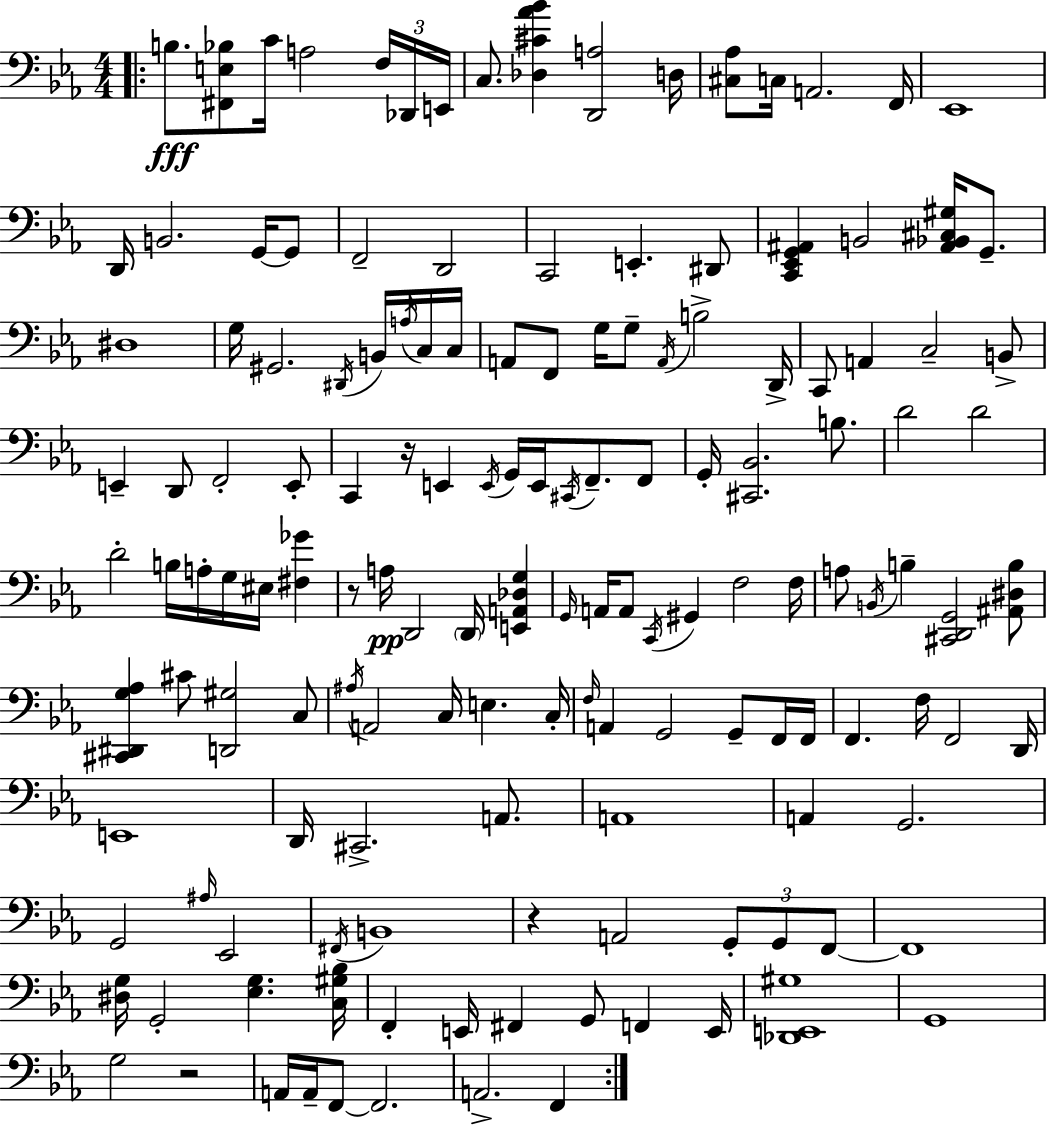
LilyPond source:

{
  \clef bass
  \numericTimeSignature
  \time 4/4
  \key c \minor
  \repeat volta 2 { \bar ".|:" b8.\fff <fis, e bes>8 c'16 a2 \tuplet 3/2 { f16 des,16 e,16 } | c8. <des cis' aes' bes'>4 <d, a>2 d16 | <cis aes>8 c16 a,2. f,16 | ees,1 | \break d,16 b,2. g,16~ g,8 | f,2-- d,2 | c,2 e,4.-. dis,8 | <c, ees, g, ais,>4 b,2 <ais, bes, cis gis>16 g,8.-- | \break dis1 | g16 gis,2. \acciaccatura { dis,16 } b,16 \acciaccatura { a16 } c16 c16 | a,8 f,8 g16 g8-- \acciaccatura { a,16 } b2-> d,16-> | c,8 a,4 c2-- b,8-> | \break e,4-- d,8 f,2-. e,8-. | c,4 r16 e,4 \acciaccatura { e,16 } g,16 e,16 \acciaccatura { cis,16 } f,8.-- f,8 | g,16-. <cis, bes,>2. b8. | d'2 d'2 | \break d'2-. b16 a16-. g16 eis16 <fis ges'>4 | r8 a16\pp d,2 \parenthesize d,16 <e, a, des g>4 | \grace { g,16 } a,16 a,8 \acciaccatura { c,16 } gis,4 f2 f16 | a8 \acciaccatura { b,16 } b4-- <cis, d, g,>2 <ais, dis b>8 | \break <cis, dis, g aes>4 cis'8 <d, gis>2 c8 | \acciaccatura { ais16 } a,2 c16 e4. c16-. | \grace { f16 } a,4 g,2 g,8-- f,16 f,16 | f,4. f16 f,2 d,16 | \break e,1 | d,16 cis,2.-> a,8. | a,1 | a,4 g,2. | \break g,2 \grace { ais16 } ees,2 | \acciaccatura { fis,16 } b,1 | r4 a,2 \tuplet 3/2 { g,8-. g,8 f,8~ } | f,1 | \break <dis g>16 g,2-. <ees g>4. <c gis bes>16 | f,4-. e,16 fis,4 g,8 f,4 e,16 | <des, e, gis>1 | g,1 | \break g2 r2 | a,16 a,16-- f,8~ f,2. | a,2.-> f,4 | }
}